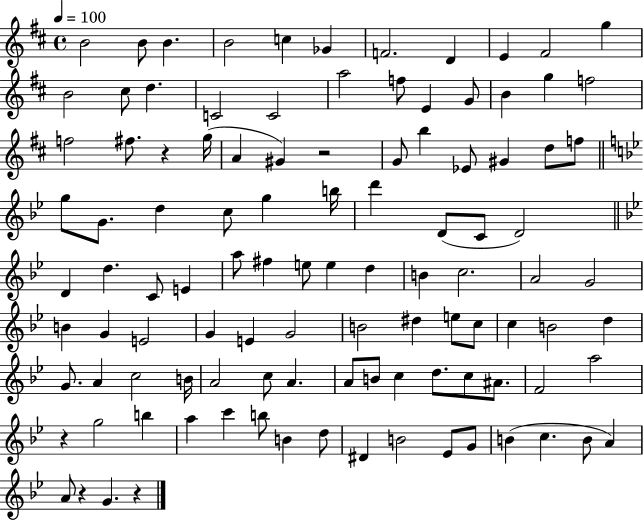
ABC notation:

X:1
T:
M:C
L:1/8
Q:1/4=100
K:D
B4 B B3 | B4 =c2 _G2 | =F6 D2 | E2 F4 g2 |
B4 c d3 | =C4 =C4 | a4 =f E2 G | B2 g2 =f4 |
=f4 ^f3/2 z2 (g/2 | A2 ^G2) z4 | G b2 _E ^G2 d =f ||
K:Bb
g G3/2 d2 c g2 =b/2 | d'2 (D C D4) ||
K:Bb
D2 d3 C =E2 | a ^f2 =e =e2 d2 | =B2 c6 | A4 G4 |
=B2 G2 =E4 | G2 =E2 G4 | =B4 ^d2 =e c | c2 =B4 d2 |
G3/2 A2 c4 =B/2 | A4 c A3 | A =B c2 d3/2 c ^A3/2 | F4 a4 |
z2 g4 =b2 | a2 c'2 =b =B2 d | ^D2 =B4 E G | (=B2 c3 =B A2) |
A z2 G3 z2 |]